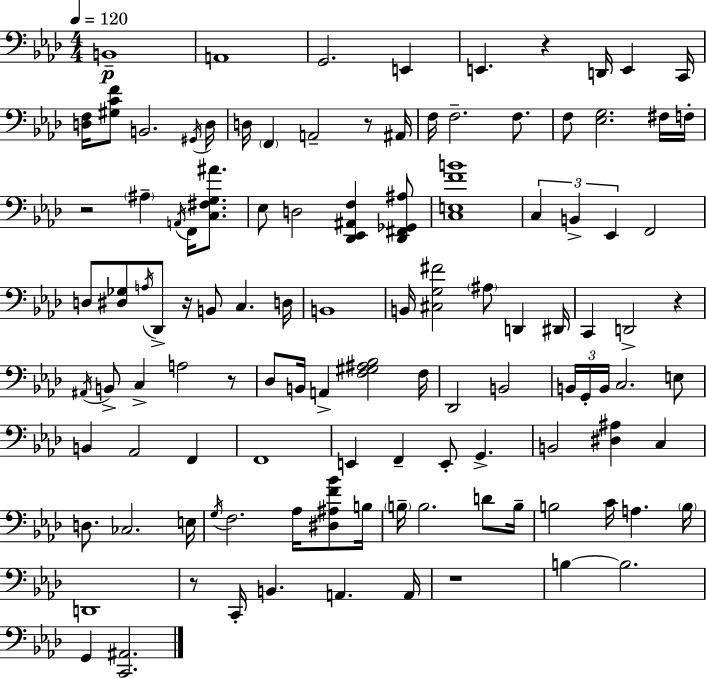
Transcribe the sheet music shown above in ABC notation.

X:1
T:
M:4/4
L:1/8
Q:1/4=120
K:Fm clef=bass
!p!!tenuto!=B,,8 | =A,,8 | G,,6 =E,,2 | =E,,3 z2 =D,,/2 =E,,2 C,,/2 |
[=D,F,]/2 [^G,CF] =B,,6 {/^G,,/2} =D,/2 | =D,/2 F,,2 !tenuto!=A,,4 z ^A,,/2 | F,/2 !tenuto!F,6 F,3/2 | F, [E,G,]6 ^F,/2 .=F,/2 |
z4 !tenuto!^A,2 {/=A,,/2} F,,/2 [C,^F,G,^A]3/2 | E, =D,4 [_D,,E,,^A,,F,]2 [_D,,^F,,_G,,^A,] | [C,=E,F=B]8 | (3C,2 !accent!=B,,2 E,,2 F,,4 |
=D, [^D,_G,] {/=A,/2} !accent!_D,, z/2 =B,, C,3 =D,/2 | =B,,8 | =B,,/2 [^C,G,^F]4 ^A, =D,,2 ^D,,/2 | C,,2 !accent!=D,,4 z2 |
{/^A,,/2} !accent!=B,, !accent!C,2 =A,4 z | D, =B,,/2 !accent!=A,,2 [F,^G,^A,_B,]4 F,/2 | D,,4 =B,,4 | (3=B,,/2 .G,,/2 =B,,/2 C,6 =E, |
=B,,2 A,,4 F,,2 | F,,8 | =E,,2 !tenuto!F,,2 .=E,, !accent!G,,3 | =B,,4 [^D,^A,]2 C,2 |
=D,3/2 _C,6 =E,/2 | {/G,/2} F,6 A,/2 [^D,^A,FB] =B,/2 | !tenuto!=B,/2 =B,6 =D !tenuto!=B,/2 | =B,4 C/2 =A,3 =B,/2 |
=D,,8 | z .C,,/2 =B,,3 =A,,3 =A,,/2 | z8 | =B,2- =B,6 |
G,,2 [C,,^A,,]6 |]